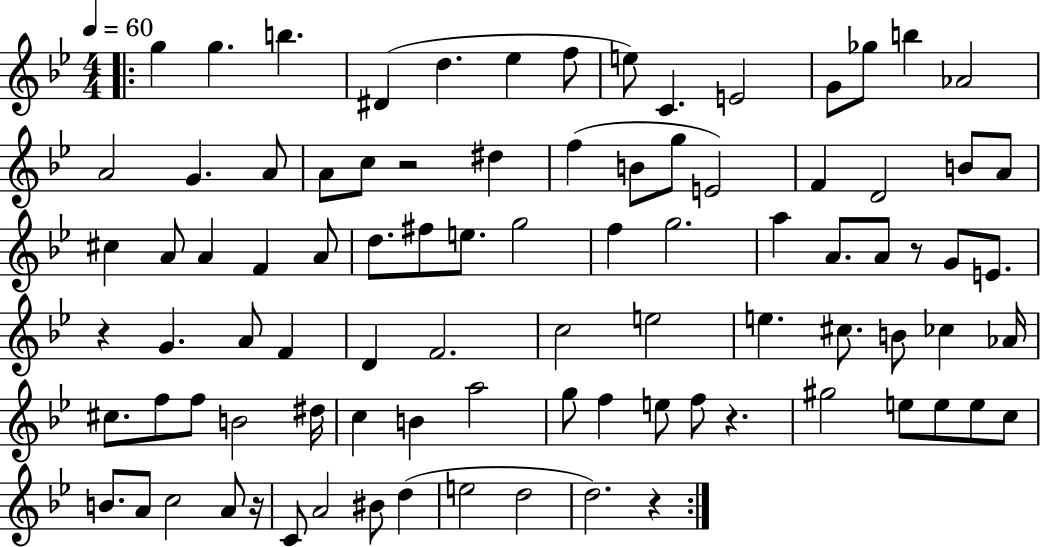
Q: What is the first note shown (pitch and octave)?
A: G5